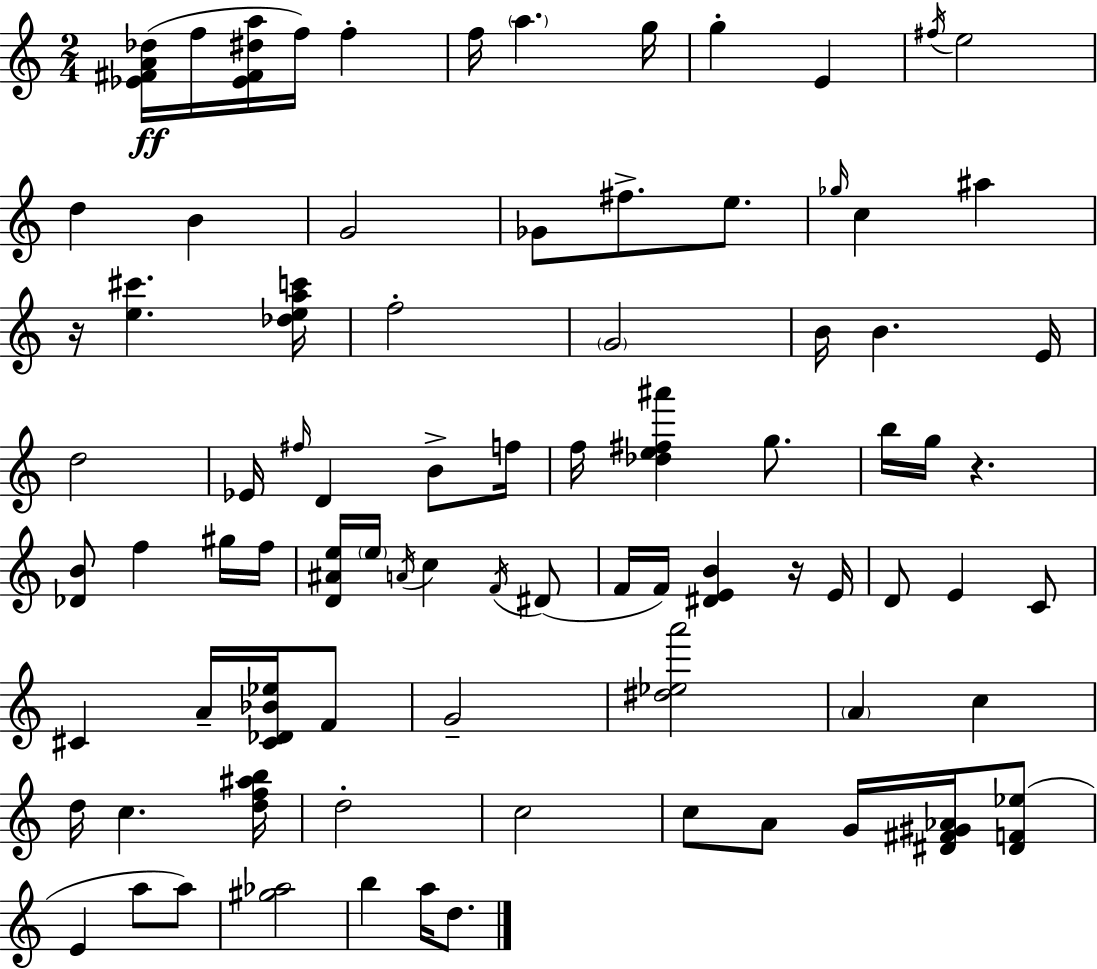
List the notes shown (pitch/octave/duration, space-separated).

[Eb4,F#4,A4,Db5]/s F5/s [Eb4,F#4,D#5,A5]/s F5/s F5/q F5/s A5/q. G5/s G5/q E4/q {F#5/s} E5/h D5/q B4/q G4/h Gb4/e F#5/e. E5/e. {Gb5/s} C5/q A#5/q R/s [E5,C#6]/q. [Db5,E5,A5,C6]/s F5/h G4/h B4/s B4/q. E4/s D5/h Eb4/s {F#5/s} D4/q B4/e F5/s F5/s [Db5,E5,F#5,A#6]/q G5/e. B5/s G5/s R/q. [Db4,B4]/e F5/q G#5/s F5/s [D4,A#4,E5]/s E5/s {A4/s} C5/q {F4/s} D#4/e F4/s F4/s [D#4,E4,B4]/q R/s E4/s D4/e E4/q C4/e C#4/q A4/s [C#4,Db4,Bb4,Eb5]/s F4/e G4/h [D#5,Eb5,A6]/h A4/q C5/q D5/s C5/q. [D5,F5,A#5,B5]/s D5/h C5/h C5/e A4/e G4/s [D#4,F#4,G#4,Ab4]/s [D#4,F4,Eb5]/e E4/q A5/e A5/e [G#5,Ab5]/h B5/q A5/s D5/e.